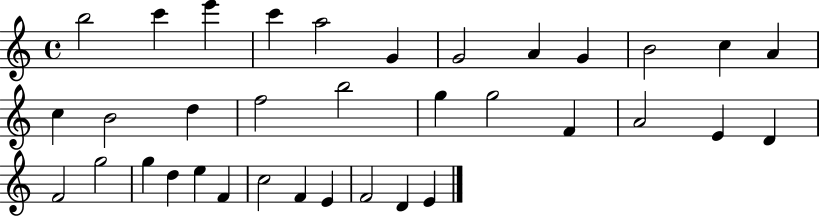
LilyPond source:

{
  \clef treble
  \time 4/4
  \defaultTimeSignature
  \key c \major
  b''2 c'''4 e'''4 | c'''4 a''2 g'4 | g'2 a'4 g'4 | b'2 c''4 a'4 | \break c''4 b'2 d''4 | f''2 b''2 | g''4 g''2 f'4 | a'2 e'4 d'4 | \break f'2 g''2 | g''4 d''4 e''4 f'4 | c''2 f'4 e'4 | f'2 d'4 e'4 | \break \bar "|."
}